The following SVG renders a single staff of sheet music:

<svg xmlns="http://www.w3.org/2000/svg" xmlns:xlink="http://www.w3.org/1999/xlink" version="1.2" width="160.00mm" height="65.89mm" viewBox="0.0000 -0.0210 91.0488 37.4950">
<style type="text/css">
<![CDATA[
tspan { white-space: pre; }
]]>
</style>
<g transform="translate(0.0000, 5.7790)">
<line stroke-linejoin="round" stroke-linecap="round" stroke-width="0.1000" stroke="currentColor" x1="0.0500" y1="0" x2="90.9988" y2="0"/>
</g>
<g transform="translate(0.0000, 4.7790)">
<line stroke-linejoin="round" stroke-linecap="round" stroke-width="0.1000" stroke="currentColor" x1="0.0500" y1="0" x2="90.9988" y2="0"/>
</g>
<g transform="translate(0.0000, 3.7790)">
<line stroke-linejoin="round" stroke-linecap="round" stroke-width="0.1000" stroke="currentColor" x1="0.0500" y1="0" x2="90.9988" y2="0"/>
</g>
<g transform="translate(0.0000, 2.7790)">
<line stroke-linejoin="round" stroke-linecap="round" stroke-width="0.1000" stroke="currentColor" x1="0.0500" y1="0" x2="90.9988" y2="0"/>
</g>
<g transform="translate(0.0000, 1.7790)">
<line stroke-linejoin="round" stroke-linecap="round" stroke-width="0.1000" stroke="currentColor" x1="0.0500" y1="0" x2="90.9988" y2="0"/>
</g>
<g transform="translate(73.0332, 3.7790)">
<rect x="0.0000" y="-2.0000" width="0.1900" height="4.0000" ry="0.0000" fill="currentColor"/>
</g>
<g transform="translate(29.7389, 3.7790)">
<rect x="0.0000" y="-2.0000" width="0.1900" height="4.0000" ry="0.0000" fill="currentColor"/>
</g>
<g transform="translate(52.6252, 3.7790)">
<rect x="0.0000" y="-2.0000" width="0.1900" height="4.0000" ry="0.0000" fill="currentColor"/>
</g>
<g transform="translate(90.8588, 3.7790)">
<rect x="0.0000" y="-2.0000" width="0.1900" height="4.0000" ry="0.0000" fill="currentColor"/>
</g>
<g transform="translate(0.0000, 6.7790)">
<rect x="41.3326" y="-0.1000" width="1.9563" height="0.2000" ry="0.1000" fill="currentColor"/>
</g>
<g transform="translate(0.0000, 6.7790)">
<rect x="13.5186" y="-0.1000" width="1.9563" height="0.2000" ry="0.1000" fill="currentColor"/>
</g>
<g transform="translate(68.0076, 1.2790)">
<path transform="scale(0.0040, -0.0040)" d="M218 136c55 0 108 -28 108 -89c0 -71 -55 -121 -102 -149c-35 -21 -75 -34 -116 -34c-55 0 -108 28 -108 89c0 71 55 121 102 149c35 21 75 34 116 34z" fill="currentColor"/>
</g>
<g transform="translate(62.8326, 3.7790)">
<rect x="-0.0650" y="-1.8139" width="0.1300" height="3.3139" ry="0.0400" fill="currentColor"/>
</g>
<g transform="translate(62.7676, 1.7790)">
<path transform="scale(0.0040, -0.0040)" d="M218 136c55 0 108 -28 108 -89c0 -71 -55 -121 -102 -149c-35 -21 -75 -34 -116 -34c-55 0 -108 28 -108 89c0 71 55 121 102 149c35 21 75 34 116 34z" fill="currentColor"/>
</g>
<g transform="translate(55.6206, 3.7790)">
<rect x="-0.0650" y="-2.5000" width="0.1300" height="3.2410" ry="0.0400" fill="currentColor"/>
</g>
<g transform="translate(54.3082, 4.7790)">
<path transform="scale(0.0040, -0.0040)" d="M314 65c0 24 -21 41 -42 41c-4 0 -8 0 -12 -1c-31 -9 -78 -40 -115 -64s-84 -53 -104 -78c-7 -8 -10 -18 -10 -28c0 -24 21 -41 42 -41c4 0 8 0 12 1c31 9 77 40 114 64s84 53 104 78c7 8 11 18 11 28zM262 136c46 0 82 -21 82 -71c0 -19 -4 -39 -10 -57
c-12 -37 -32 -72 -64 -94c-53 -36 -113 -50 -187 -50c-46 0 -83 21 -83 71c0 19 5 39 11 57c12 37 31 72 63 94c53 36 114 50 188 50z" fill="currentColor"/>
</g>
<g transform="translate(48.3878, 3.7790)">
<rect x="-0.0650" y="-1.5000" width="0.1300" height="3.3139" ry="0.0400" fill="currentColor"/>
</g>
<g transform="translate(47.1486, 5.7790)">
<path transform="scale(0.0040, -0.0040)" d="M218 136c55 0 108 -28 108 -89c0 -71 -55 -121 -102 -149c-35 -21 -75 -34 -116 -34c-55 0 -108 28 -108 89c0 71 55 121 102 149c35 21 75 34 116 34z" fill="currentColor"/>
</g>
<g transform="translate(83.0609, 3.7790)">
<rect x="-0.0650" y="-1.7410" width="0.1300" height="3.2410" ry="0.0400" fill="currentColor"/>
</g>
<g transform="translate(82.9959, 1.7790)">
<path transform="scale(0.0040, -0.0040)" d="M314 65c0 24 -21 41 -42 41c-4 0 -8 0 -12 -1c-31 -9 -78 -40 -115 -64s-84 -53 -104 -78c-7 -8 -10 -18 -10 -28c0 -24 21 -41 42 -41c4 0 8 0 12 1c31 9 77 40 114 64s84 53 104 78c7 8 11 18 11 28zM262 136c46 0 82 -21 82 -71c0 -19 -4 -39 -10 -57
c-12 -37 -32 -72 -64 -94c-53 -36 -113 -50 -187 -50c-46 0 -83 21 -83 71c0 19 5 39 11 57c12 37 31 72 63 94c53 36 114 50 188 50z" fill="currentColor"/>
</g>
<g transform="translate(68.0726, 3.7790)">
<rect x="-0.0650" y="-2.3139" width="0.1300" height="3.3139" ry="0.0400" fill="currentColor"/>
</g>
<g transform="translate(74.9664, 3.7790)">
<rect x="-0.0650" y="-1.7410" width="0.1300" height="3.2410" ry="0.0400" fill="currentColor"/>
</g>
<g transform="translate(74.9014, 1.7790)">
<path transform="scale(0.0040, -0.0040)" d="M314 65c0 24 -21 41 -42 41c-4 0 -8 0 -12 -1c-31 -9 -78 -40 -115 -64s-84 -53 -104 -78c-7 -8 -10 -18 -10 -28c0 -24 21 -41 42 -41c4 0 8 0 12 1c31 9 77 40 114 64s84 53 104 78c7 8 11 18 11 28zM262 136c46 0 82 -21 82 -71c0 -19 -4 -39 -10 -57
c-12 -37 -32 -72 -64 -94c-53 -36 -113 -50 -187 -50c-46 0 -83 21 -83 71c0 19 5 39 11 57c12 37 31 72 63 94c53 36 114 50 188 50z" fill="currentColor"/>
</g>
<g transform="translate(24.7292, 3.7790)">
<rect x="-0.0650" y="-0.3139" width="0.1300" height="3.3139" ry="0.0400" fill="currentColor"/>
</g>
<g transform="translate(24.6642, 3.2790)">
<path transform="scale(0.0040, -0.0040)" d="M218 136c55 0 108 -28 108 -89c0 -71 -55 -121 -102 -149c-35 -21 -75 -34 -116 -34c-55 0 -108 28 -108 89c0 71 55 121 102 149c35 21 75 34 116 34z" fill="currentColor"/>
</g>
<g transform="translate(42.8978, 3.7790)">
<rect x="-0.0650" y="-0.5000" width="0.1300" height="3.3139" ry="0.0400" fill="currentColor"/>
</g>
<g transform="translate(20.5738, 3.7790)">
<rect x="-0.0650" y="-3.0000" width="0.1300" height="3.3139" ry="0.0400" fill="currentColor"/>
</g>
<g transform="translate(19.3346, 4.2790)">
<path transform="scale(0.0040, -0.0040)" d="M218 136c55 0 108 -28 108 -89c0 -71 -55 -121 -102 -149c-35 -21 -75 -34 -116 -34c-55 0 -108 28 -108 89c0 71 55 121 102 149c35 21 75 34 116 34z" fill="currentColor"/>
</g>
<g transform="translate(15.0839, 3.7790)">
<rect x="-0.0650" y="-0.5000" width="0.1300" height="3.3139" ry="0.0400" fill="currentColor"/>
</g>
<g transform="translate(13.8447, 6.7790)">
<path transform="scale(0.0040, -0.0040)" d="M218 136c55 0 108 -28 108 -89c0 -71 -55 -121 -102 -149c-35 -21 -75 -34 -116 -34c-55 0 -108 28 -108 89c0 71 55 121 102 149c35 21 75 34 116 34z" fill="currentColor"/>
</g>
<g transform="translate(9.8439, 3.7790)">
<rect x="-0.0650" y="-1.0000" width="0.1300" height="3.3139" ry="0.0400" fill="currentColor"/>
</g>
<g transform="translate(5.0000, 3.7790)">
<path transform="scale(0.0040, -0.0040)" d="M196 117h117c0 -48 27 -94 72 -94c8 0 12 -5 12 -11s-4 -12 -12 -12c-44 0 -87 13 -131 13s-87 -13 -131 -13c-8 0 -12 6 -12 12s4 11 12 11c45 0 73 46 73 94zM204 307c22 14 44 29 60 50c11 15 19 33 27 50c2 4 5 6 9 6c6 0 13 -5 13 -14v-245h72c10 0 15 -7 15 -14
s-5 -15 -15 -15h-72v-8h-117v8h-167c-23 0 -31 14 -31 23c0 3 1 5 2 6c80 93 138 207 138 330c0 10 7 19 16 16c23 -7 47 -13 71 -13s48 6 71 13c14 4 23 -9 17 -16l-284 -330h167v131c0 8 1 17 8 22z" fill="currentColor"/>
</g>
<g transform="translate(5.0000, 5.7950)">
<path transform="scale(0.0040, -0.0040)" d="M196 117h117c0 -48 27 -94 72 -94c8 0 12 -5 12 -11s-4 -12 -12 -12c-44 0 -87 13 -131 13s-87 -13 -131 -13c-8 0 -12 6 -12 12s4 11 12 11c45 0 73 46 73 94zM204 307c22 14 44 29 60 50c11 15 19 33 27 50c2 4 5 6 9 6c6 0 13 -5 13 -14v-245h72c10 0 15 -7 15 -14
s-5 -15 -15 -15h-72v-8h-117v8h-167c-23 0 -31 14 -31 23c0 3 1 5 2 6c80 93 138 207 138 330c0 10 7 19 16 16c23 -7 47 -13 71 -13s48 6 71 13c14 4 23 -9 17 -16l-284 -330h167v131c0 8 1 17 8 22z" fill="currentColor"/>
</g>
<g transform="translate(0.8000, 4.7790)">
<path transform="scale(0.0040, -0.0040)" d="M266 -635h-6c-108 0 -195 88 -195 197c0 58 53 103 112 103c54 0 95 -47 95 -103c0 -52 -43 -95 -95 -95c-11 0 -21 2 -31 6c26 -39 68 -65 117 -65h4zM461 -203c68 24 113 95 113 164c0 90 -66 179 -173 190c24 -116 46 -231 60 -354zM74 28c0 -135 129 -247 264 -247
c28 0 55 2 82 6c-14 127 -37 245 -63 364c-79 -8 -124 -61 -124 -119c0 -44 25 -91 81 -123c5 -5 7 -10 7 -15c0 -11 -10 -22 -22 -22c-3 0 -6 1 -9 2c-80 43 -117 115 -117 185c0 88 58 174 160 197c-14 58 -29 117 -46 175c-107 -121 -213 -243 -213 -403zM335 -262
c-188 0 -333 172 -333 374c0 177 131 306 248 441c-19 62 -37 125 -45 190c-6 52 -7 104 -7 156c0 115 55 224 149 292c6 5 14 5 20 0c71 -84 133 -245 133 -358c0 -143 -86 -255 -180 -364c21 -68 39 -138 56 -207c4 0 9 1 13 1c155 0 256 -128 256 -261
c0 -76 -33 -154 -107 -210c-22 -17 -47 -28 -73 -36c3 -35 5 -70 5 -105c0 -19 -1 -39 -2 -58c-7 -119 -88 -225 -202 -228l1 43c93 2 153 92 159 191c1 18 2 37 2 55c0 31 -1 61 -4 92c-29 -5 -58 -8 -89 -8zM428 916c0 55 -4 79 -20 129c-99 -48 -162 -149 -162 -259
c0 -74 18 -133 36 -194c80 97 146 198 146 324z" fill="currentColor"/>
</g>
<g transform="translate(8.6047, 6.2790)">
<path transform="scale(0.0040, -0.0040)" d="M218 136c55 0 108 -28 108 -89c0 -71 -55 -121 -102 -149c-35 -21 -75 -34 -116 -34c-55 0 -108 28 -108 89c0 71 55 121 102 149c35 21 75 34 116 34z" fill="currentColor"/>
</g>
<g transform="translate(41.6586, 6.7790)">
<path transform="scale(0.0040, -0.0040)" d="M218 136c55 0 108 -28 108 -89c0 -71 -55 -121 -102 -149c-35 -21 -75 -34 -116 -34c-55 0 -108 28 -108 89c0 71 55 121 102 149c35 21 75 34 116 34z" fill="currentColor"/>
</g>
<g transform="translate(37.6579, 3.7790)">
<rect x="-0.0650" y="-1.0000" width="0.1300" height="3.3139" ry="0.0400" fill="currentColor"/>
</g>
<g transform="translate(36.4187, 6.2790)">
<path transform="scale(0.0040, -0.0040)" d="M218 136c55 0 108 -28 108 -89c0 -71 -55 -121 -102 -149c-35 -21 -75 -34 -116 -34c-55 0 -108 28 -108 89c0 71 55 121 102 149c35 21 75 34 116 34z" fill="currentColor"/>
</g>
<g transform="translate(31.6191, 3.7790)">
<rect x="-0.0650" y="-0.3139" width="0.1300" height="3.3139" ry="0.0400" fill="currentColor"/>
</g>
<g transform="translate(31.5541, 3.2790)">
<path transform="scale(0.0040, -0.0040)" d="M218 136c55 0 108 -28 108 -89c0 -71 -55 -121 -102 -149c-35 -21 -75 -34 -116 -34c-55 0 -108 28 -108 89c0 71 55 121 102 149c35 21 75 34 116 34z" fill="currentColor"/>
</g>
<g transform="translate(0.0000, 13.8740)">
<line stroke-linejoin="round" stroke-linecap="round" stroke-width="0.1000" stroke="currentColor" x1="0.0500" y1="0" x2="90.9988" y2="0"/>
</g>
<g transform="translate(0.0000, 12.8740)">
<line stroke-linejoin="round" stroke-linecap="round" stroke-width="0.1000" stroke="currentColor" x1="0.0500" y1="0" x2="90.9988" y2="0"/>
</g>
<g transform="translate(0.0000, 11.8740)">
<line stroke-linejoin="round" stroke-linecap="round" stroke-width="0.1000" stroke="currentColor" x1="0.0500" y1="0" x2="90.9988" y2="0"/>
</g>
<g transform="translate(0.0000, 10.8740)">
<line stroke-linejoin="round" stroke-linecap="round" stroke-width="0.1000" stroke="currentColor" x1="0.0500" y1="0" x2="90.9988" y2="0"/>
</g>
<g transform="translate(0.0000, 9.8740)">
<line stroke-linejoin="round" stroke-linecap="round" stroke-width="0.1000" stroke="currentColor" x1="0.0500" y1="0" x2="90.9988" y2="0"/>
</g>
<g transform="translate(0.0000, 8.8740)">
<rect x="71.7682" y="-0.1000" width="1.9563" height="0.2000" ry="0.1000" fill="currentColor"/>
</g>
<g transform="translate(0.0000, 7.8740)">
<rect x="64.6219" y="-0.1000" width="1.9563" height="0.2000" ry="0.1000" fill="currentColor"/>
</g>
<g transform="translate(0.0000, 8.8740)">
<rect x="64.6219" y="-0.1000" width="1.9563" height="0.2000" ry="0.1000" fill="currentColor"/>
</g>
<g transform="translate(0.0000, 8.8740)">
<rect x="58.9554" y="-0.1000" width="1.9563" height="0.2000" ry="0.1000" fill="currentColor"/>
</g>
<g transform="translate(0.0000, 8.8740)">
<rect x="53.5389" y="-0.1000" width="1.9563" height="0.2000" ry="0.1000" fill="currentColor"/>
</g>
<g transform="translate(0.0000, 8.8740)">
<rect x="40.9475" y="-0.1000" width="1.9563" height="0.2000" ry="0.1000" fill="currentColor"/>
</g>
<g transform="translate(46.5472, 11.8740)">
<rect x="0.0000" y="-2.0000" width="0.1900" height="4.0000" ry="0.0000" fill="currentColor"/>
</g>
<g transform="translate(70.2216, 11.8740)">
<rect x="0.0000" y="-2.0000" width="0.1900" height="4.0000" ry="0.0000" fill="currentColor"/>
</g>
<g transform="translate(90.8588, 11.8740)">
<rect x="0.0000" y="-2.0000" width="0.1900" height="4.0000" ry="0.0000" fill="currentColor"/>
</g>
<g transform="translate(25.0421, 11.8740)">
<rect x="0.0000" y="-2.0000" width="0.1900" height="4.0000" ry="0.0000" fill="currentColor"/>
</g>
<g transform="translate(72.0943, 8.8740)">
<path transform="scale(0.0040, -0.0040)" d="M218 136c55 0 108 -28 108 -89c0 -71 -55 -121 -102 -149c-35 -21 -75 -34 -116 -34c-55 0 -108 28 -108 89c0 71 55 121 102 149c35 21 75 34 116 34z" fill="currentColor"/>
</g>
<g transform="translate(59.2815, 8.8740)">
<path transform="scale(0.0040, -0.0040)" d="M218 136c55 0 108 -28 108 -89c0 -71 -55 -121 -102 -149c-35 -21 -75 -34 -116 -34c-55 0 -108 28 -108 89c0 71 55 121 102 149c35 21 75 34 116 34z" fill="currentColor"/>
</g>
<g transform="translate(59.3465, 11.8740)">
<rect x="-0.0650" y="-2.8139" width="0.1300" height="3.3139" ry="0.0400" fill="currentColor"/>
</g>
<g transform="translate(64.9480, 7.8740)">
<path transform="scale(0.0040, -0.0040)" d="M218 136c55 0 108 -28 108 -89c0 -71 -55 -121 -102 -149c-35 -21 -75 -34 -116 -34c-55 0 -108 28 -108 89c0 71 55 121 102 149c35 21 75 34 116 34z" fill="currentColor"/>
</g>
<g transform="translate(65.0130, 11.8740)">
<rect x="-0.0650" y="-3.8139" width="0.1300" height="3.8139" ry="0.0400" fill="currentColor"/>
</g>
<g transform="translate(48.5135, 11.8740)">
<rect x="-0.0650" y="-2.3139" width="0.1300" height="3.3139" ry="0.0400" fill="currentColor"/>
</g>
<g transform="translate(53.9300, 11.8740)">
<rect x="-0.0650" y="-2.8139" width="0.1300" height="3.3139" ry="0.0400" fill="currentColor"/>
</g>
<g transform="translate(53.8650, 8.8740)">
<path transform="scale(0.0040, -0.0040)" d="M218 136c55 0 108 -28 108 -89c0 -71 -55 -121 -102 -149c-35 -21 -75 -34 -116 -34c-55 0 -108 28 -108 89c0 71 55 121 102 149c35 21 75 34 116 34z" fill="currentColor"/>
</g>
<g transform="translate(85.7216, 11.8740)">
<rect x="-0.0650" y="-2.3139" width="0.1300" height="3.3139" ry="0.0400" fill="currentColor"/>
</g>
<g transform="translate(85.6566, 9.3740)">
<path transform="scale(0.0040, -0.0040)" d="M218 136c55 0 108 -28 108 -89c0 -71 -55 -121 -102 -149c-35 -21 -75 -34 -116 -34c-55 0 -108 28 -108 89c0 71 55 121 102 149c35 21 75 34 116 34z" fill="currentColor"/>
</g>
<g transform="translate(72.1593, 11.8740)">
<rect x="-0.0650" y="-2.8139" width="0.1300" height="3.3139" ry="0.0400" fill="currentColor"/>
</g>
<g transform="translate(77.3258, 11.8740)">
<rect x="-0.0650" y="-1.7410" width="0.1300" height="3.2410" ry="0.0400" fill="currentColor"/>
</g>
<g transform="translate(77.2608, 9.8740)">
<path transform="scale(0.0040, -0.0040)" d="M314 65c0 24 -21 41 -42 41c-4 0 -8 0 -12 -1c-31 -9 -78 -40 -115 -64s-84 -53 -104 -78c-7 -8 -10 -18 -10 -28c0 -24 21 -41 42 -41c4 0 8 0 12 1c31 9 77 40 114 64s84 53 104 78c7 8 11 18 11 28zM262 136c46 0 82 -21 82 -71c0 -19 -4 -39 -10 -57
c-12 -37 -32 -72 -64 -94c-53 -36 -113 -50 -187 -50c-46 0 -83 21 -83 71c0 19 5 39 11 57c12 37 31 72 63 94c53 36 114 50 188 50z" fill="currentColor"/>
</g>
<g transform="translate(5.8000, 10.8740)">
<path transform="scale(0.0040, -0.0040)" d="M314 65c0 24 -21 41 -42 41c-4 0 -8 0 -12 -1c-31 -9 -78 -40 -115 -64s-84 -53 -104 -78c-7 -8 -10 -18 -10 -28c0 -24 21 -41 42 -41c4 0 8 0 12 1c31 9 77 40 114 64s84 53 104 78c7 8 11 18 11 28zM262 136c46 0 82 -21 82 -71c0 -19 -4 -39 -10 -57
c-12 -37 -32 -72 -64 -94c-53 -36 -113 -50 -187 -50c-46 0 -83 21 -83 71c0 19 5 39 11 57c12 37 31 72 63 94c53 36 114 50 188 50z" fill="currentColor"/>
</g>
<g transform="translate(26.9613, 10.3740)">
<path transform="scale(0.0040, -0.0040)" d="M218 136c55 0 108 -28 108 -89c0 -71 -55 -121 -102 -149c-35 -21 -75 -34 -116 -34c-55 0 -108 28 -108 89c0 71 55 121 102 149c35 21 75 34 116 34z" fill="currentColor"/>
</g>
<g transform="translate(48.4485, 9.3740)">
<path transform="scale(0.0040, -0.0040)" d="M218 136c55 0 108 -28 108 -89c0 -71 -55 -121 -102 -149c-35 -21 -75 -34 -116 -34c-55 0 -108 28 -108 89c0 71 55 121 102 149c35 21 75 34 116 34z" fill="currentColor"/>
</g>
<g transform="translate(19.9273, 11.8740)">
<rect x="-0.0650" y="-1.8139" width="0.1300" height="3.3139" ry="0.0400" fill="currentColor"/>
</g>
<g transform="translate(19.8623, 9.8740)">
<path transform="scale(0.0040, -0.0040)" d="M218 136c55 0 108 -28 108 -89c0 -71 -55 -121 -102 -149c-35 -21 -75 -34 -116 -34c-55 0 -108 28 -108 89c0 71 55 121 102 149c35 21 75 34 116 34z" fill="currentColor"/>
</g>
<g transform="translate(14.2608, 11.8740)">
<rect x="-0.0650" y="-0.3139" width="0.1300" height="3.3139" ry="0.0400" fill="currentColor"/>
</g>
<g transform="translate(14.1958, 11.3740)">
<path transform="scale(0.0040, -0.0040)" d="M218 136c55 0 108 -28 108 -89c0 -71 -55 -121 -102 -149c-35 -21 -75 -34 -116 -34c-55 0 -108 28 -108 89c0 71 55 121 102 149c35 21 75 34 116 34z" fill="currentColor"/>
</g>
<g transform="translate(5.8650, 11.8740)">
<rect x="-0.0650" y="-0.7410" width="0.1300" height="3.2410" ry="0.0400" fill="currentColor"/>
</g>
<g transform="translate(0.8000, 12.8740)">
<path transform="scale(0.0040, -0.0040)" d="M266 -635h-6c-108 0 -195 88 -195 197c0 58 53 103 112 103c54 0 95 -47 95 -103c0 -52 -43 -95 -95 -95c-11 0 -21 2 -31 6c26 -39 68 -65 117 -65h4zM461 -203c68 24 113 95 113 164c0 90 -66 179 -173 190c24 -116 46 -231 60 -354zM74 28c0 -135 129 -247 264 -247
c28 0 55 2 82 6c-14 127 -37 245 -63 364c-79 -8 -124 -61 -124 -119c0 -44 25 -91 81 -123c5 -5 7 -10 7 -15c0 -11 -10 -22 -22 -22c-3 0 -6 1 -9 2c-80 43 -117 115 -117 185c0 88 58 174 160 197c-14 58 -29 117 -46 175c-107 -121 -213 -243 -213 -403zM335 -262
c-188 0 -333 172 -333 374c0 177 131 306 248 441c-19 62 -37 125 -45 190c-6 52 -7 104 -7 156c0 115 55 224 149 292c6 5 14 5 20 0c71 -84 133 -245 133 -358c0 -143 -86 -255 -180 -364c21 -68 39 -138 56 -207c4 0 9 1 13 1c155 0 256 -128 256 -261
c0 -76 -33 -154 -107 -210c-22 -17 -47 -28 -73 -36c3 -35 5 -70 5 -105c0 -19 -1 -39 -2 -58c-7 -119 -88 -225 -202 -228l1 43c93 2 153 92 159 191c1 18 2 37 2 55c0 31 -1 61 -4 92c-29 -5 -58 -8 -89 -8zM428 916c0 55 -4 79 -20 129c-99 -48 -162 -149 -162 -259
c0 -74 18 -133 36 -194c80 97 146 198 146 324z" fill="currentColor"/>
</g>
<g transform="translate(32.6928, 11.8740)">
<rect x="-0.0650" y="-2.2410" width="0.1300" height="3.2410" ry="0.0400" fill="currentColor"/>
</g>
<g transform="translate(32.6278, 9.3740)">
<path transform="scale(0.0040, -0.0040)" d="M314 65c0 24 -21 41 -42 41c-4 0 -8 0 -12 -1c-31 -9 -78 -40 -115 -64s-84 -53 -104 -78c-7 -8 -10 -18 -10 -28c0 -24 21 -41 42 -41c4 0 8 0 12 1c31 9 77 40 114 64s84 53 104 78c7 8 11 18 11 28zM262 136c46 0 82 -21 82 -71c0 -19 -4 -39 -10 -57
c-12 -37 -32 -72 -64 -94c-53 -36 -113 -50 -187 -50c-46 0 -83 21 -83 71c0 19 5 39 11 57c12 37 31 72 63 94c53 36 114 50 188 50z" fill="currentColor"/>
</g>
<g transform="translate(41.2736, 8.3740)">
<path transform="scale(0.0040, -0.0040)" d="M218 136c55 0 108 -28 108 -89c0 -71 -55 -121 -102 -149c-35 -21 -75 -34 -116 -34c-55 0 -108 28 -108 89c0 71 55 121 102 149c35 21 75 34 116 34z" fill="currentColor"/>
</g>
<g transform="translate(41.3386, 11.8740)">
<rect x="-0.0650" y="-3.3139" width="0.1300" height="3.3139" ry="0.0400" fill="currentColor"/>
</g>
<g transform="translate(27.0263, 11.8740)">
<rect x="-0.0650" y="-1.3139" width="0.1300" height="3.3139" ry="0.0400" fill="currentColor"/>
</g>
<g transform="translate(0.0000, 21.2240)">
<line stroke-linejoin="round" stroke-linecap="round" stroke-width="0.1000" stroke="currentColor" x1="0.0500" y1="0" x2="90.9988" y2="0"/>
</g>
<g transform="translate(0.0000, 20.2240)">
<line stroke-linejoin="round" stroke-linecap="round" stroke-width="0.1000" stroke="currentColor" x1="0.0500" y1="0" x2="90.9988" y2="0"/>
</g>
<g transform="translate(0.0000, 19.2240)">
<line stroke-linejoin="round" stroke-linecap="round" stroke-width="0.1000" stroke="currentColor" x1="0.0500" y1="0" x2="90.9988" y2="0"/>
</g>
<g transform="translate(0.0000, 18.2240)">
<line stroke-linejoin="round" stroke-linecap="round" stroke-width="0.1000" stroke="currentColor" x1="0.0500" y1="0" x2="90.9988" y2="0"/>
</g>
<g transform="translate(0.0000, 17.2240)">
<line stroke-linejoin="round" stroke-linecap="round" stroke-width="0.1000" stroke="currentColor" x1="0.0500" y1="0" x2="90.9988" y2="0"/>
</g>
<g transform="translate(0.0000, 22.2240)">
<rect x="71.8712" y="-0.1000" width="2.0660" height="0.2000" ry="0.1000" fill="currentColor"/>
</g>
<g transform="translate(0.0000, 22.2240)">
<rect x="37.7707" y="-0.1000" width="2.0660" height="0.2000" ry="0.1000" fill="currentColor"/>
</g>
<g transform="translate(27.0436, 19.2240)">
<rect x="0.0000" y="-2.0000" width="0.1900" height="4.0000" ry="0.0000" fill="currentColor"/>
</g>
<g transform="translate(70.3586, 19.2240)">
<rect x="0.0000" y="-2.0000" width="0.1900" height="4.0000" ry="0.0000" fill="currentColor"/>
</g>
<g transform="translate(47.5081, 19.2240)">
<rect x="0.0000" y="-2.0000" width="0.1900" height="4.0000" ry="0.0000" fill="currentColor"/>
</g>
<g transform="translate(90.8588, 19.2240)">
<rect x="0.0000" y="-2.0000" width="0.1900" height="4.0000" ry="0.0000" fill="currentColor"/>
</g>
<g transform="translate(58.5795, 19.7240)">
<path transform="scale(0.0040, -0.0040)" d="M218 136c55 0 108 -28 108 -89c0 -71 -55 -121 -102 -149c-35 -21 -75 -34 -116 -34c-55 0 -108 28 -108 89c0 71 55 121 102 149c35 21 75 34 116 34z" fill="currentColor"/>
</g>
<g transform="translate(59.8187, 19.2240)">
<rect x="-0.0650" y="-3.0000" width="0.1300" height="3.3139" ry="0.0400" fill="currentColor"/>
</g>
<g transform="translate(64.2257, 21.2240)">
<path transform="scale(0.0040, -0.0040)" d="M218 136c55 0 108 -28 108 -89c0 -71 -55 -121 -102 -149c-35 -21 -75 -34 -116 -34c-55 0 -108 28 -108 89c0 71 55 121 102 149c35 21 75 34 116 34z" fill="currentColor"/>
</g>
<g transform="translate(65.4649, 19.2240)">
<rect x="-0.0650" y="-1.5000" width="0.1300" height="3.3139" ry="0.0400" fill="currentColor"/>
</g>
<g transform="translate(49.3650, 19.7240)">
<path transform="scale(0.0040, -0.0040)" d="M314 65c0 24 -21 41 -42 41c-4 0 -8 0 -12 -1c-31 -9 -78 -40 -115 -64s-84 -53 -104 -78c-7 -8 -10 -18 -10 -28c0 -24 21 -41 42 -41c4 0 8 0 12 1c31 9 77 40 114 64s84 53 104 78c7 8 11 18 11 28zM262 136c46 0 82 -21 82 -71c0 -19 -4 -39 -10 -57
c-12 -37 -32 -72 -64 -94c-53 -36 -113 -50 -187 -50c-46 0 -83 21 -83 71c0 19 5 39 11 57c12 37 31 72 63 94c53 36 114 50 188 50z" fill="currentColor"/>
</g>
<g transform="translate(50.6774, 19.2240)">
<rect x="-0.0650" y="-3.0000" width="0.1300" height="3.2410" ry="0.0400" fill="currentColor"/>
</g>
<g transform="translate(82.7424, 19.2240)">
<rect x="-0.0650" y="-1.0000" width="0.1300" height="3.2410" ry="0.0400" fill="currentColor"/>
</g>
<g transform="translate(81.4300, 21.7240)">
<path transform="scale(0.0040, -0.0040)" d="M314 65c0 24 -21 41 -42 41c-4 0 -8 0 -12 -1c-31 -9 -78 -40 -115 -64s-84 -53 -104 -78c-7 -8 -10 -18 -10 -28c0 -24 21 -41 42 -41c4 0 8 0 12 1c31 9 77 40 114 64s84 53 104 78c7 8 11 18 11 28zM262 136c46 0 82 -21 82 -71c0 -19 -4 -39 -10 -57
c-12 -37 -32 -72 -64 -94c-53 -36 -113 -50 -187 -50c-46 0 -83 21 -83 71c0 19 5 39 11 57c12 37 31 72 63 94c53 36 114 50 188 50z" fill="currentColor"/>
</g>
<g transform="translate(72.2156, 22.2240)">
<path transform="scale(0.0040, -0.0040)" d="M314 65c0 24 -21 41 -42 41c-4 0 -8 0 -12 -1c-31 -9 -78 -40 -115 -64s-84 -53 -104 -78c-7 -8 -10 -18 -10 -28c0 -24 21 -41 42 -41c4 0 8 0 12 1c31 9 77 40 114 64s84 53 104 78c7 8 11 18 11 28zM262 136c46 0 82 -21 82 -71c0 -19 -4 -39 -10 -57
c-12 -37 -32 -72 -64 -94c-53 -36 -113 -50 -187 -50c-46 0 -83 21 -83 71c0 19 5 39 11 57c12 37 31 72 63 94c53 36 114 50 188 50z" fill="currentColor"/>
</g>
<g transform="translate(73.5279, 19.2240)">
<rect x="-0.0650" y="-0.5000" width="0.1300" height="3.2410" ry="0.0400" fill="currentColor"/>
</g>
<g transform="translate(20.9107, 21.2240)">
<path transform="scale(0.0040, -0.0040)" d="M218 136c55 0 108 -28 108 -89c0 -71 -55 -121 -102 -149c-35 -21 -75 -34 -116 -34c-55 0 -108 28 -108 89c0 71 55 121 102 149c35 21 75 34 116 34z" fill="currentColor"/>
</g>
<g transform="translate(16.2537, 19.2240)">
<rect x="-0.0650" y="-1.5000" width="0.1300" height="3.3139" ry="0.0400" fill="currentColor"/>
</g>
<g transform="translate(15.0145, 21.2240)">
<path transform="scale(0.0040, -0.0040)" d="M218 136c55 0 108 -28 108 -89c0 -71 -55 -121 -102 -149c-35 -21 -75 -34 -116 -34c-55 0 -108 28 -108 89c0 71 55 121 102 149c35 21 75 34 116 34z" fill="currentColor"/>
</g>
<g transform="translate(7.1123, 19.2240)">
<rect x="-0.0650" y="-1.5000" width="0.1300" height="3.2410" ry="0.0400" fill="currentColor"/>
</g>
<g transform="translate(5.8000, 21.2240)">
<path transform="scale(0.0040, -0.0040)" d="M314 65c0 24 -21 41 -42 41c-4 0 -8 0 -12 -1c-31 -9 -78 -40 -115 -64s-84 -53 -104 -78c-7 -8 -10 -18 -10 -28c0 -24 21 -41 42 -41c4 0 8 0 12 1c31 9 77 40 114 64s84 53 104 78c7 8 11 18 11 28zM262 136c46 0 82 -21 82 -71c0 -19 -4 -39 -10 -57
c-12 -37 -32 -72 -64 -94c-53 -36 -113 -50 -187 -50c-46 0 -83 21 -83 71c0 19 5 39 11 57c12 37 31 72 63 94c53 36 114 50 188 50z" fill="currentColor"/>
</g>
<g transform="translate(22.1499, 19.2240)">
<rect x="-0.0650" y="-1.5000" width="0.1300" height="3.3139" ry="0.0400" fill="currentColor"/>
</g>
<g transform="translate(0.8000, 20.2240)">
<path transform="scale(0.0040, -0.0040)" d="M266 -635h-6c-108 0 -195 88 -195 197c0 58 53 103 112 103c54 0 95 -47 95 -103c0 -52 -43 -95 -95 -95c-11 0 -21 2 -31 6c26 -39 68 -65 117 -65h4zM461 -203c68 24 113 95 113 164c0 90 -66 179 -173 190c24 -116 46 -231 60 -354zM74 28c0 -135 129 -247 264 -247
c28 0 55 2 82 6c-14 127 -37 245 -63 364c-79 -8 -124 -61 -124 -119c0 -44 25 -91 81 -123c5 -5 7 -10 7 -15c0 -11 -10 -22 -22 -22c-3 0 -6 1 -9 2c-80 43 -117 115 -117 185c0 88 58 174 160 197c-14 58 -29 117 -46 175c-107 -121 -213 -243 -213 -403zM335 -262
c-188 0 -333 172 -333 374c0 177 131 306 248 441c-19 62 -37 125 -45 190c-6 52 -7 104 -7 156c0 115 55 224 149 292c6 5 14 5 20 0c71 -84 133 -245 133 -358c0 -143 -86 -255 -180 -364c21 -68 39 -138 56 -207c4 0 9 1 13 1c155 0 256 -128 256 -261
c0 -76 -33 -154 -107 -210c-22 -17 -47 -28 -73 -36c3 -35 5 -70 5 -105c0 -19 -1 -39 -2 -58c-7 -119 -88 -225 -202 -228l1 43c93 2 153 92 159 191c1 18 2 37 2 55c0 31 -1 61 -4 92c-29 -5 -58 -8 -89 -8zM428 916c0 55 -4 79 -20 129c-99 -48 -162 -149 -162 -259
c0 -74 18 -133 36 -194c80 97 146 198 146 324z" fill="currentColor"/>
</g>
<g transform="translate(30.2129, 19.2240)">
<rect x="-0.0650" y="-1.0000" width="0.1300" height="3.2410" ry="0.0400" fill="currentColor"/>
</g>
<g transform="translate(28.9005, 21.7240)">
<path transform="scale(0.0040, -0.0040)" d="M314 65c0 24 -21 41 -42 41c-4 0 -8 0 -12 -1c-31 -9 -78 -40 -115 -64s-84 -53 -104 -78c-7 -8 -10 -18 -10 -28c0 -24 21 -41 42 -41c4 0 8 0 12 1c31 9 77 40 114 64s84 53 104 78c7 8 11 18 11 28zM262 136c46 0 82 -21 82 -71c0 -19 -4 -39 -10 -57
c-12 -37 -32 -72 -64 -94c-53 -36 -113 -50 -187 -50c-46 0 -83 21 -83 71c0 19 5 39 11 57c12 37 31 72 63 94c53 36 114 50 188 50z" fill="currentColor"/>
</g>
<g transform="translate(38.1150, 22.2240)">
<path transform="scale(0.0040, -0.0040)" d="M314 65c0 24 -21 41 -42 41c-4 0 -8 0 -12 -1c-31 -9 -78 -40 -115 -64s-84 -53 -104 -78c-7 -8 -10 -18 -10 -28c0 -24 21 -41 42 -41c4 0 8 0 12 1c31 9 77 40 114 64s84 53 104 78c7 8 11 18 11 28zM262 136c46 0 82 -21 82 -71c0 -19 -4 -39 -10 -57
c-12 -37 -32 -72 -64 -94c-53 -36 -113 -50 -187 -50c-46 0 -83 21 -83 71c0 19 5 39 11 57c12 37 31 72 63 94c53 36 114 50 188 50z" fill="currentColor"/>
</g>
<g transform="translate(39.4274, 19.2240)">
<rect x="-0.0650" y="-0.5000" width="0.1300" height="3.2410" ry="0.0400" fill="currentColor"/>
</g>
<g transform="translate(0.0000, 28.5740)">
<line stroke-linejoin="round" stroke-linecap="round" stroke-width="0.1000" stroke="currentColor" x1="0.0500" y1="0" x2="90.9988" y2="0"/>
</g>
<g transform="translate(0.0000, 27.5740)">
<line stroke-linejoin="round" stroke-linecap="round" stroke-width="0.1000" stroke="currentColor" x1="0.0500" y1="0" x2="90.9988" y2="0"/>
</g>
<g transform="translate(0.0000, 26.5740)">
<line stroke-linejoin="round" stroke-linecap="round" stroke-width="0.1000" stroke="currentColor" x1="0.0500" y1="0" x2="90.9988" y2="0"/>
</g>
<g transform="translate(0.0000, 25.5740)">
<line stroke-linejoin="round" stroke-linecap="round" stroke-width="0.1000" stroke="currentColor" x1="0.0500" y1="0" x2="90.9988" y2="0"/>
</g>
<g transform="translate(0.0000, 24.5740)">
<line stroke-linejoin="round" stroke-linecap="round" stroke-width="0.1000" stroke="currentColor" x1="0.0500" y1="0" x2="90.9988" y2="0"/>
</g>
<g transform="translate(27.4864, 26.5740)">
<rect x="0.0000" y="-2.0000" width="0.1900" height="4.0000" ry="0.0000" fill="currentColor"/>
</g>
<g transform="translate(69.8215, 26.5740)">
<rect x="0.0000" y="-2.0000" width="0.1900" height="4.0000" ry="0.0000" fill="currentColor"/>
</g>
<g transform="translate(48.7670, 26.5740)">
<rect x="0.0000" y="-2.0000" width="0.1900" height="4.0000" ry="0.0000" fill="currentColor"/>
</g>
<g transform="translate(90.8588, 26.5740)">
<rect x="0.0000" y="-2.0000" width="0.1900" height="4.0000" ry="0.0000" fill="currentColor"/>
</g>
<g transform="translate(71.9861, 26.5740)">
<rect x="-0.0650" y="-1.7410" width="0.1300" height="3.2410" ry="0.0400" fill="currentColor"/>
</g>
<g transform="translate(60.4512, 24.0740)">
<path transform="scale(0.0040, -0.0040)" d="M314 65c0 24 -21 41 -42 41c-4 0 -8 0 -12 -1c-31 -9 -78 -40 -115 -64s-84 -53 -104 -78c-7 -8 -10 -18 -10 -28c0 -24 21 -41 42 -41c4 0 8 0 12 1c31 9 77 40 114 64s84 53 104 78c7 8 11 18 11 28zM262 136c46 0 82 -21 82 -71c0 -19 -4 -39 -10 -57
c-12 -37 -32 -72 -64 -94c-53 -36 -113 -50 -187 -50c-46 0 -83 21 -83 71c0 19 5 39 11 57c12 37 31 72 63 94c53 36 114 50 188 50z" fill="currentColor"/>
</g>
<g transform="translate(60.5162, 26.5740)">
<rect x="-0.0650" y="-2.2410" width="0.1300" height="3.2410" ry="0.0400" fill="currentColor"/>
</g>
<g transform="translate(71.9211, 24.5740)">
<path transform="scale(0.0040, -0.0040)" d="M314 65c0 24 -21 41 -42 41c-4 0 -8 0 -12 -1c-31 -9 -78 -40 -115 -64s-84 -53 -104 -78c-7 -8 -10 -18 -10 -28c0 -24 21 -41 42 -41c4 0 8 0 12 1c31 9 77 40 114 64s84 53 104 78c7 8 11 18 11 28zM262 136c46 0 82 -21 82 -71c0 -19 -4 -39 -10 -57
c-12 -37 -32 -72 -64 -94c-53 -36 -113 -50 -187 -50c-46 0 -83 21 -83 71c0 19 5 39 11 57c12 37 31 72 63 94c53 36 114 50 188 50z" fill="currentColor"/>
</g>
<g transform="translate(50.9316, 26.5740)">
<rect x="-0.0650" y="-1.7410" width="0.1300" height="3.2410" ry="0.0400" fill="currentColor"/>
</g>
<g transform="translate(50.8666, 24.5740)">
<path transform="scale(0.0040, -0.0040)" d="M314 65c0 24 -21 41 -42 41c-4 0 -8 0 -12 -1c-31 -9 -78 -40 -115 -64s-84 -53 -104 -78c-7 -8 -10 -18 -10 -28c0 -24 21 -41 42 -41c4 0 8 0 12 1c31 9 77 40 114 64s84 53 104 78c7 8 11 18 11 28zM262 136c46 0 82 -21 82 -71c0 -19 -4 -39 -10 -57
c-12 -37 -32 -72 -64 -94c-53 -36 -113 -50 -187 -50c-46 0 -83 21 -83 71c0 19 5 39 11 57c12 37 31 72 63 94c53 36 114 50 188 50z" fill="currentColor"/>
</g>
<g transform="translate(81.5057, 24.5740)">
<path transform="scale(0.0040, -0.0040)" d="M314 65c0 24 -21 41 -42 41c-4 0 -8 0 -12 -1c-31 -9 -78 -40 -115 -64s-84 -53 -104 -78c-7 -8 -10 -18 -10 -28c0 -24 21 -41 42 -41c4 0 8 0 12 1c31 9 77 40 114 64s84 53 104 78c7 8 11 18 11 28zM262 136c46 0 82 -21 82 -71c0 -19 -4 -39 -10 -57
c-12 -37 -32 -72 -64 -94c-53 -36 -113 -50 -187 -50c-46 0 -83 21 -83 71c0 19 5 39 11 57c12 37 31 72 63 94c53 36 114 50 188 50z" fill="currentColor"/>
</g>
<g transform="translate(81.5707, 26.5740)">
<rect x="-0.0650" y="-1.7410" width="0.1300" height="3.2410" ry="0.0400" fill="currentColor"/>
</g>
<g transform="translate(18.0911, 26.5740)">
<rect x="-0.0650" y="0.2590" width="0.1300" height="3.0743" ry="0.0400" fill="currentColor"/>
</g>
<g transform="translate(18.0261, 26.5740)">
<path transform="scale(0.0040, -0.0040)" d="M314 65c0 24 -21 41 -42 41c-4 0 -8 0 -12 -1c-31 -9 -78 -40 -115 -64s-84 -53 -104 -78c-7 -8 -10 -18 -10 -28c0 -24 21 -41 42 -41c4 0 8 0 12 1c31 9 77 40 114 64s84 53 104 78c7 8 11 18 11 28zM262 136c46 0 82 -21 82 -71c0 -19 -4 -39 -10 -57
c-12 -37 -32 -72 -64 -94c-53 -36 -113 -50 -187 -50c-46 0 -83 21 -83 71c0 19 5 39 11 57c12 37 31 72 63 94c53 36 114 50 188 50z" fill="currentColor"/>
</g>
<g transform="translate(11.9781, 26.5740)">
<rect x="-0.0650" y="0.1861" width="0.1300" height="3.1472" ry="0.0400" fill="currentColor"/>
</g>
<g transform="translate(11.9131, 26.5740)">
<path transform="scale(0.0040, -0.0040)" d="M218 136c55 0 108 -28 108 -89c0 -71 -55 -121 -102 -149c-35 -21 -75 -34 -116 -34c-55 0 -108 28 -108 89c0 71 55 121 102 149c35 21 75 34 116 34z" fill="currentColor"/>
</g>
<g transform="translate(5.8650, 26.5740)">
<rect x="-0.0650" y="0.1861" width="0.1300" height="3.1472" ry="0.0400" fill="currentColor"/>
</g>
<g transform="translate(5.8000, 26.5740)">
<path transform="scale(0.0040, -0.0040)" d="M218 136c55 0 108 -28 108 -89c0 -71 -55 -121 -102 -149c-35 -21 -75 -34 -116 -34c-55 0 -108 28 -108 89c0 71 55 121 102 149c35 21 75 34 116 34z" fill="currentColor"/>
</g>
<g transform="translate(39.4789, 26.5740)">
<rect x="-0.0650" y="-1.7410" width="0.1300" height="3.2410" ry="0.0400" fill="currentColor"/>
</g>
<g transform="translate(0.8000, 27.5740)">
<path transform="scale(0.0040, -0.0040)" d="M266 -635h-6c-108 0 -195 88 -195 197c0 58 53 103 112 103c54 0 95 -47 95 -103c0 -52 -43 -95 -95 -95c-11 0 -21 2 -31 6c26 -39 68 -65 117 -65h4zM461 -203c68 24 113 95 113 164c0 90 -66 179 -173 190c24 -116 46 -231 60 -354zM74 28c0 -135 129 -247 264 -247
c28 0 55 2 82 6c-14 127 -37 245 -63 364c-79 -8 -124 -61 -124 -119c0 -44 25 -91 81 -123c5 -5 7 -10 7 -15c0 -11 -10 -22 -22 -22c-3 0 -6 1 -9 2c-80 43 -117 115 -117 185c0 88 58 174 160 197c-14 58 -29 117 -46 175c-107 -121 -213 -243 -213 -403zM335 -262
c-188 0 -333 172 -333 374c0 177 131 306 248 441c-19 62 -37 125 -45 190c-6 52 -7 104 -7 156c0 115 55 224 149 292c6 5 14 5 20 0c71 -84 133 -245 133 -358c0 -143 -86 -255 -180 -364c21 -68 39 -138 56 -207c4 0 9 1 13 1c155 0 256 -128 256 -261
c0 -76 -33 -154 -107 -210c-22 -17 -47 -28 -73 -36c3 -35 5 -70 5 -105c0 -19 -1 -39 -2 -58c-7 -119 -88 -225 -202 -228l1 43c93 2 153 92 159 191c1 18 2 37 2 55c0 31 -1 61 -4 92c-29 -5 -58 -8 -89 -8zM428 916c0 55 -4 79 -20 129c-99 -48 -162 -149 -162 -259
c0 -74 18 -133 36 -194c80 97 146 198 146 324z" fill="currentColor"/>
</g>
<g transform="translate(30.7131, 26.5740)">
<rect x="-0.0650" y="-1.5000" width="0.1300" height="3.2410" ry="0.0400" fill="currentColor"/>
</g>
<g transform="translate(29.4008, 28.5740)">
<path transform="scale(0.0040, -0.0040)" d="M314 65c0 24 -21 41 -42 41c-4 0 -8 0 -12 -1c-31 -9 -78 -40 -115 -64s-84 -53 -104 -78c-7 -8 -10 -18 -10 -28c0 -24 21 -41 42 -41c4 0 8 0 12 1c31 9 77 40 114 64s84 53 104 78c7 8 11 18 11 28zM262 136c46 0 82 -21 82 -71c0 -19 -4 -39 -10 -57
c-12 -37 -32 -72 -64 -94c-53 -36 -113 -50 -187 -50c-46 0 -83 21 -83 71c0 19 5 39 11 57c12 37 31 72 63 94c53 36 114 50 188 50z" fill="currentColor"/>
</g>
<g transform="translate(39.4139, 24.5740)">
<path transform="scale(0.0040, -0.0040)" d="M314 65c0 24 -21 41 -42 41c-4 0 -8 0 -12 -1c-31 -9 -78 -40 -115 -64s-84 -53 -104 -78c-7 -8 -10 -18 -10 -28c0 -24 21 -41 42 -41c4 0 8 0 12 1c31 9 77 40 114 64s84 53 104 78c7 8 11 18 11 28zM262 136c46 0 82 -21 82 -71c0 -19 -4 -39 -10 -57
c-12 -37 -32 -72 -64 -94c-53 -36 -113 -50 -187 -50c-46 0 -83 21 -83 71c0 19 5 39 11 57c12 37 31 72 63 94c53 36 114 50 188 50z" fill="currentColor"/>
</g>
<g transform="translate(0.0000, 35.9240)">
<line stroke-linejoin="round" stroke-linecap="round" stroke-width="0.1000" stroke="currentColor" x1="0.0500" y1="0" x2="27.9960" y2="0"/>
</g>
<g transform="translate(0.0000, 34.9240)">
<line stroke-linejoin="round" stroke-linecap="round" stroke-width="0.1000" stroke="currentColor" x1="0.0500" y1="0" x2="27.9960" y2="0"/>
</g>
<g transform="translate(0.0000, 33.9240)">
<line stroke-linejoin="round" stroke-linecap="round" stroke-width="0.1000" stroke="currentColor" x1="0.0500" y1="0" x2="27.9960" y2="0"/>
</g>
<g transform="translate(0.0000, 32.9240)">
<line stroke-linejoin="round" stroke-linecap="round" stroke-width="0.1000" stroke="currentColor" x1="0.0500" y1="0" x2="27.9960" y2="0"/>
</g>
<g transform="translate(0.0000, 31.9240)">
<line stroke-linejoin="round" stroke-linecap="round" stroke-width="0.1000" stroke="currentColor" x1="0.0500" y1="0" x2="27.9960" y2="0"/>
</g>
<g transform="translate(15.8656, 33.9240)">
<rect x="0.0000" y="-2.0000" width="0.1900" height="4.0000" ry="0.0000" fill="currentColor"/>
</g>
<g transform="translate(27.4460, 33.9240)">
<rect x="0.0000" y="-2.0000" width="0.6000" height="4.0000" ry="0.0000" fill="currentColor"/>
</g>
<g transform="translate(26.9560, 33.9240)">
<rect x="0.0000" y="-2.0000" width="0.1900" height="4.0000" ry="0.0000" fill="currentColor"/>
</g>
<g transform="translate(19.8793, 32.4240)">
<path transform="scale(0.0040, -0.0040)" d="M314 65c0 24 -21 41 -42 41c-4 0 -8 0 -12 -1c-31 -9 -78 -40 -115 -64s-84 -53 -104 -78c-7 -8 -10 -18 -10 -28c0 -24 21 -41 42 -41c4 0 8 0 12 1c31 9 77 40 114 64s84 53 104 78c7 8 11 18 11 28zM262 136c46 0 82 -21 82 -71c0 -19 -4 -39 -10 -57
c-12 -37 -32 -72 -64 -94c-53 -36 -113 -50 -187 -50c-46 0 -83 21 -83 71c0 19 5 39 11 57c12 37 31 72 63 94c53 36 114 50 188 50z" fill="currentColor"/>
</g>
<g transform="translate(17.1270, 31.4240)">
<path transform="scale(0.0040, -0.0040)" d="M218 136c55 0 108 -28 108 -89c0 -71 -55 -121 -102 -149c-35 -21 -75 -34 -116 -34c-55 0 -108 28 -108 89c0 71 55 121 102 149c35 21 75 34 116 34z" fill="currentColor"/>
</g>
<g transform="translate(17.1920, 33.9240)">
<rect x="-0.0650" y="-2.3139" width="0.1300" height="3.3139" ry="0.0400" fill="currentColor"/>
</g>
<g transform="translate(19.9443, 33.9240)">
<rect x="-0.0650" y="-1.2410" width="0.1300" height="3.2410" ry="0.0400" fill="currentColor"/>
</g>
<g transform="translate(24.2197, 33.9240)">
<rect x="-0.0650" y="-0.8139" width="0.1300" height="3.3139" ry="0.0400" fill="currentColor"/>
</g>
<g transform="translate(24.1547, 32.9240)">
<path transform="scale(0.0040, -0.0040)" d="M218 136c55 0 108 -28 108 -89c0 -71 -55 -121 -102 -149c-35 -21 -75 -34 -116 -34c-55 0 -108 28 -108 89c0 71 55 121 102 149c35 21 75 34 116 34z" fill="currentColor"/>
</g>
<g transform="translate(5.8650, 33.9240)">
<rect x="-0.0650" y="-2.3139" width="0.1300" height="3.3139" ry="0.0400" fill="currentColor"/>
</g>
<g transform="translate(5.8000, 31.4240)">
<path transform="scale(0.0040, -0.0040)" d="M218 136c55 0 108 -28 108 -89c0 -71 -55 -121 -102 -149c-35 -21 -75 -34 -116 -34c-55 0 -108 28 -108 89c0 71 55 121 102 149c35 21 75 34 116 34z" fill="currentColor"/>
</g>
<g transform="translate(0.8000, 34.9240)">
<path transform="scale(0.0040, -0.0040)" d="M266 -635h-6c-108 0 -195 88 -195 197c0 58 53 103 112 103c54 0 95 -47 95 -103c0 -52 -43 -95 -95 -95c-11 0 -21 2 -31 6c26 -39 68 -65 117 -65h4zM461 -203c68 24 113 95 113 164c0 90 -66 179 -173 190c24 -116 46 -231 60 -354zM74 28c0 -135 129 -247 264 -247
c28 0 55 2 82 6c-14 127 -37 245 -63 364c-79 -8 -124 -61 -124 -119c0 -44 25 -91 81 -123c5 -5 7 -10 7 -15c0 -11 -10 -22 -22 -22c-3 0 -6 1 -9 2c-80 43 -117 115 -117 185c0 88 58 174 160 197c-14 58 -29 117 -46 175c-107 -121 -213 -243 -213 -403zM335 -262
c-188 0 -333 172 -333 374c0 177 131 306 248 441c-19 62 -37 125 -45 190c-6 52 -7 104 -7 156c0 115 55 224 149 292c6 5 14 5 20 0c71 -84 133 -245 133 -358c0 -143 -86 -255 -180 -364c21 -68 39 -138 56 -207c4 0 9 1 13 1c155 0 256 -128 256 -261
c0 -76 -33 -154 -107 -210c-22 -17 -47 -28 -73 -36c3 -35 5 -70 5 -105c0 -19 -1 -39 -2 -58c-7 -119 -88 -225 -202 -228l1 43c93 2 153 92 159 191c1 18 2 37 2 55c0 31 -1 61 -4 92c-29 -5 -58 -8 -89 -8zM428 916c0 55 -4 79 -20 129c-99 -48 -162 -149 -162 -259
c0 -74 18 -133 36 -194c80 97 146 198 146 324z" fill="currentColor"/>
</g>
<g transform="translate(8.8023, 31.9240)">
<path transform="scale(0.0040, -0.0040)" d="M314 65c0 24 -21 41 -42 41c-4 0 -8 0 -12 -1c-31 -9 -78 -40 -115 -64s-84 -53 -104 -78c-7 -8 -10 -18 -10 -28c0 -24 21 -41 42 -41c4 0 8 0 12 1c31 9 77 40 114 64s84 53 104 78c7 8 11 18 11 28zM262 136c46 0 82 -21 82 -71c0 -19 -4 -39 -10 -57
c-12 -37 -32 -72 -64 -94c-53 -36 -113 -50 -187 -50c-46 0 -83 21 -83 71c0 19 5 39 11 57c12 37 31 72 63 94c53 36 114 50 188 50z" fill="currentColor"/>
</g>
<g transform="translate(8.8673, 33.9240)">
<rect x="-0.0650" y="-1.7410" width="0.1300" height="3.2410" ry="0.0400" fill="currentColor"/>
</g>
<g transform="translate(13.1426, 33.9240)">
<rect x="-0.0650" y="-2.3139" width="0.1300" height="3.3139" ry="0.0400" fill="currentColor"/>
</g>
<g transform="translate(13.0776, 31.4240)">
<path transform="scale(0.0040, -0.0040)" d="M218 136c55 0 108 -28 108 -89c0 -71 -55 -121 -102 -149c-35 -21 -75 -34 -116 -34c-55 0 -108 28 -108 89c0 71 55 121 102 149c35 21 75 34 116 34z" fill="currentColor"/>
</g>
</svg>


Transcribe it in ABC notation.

X:1
T:
M:4/4
L:1/8
K:C
D2 C2 A2 c2 | c2 D2 C2 E2 | G4 f2 g2 | f4 f4 |
d4 c2 f2 | e2 g4 b2 | g2 a2 a2 c'2 | a2 f4 g2 |
E4 E2 E2 | D4 C4 | A4 A2 E2 | C4 D4 |
B2 B2 B4 | E4 f4 | f4 g4 | f4 f4 |
g2 f4 g2 | g2 e4 d2 |]